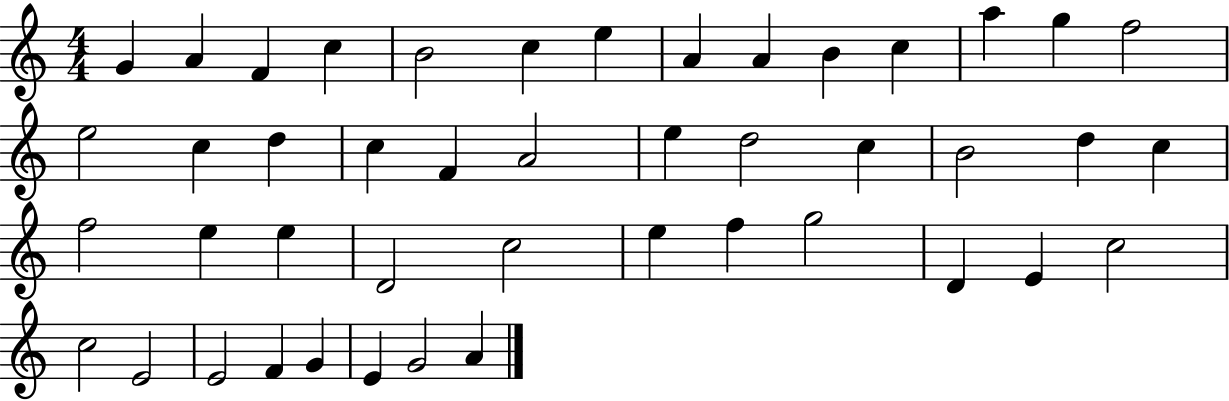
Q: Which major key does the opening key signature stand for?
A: C major